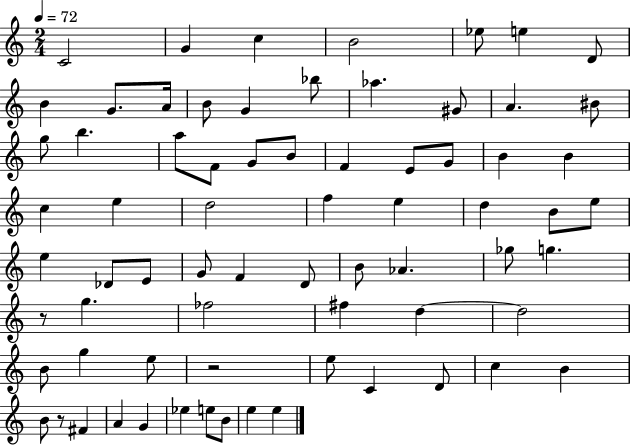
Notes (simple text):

C4/h G4/q C5/q B4/h Eb5/e E5/q D4/e B4/q G4/e. A4/s B4/e G4/q Bb5/e Ab5/q. G#4/e A4/q. B#4/e G5/e B5/q. A5/e F4/e G4/e B4/e F4/q E4/e G4/e B4/q B4/q C5/q E5/q D5/h F5/q E5/q D5/q B4/e E5/e E5/q Db4/e E4/e G4/e F4/q D4/e B4/e Ab4/q. Gb5/e G5/q. R/e G5/q. Fb5/h F#5/q D5/q D5/h B4/e G5/q E5/e R/h E5/e C4/q D4/e C5/q B4/q B4/e R/e F#4/q A4/q G4/q Eb5/q E5/e B4/e E5/q E5/q